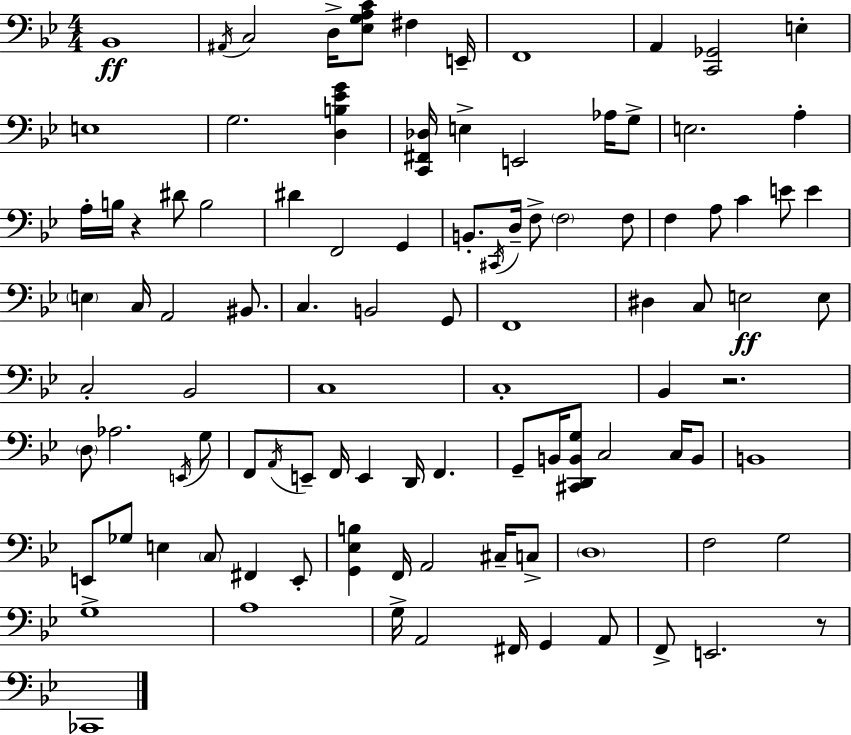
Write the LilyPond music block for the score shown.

{
  \clef bass
  \numericTimeSignature
  \time 4/4
  \key g \minor
  bes,1\ff | \acciaccatura { ais,16 } c2 d16-> <ees g a c'>8 fis4 e,16-- | f,1 | a,4 <c, ges,>2 e4-. | \break e1 | g2. <d b ees' g'>4 | <c, fis, des>16 e4-> e,2 aes16 g8-> | e2. a4-. | \break a16-. b16 r4 dis'8 b2 | dis'4 f,2 g,4 | b,8.-. \acciaccatura { cis,16 } d16-- f8-> \parenthesize f2 f8 | f4 a8 c'4 e'8 e'4 | \break \parenthesize e4 c16 a,2 bis,8. | c4. b,2 g,8 | f,1 | dis4 c8 e2\ff e8 | \break c2-. bes,2 | c1 | c1-. | bes,4 r2. | \break \parenthesize d8 aes2. \acciaccatura { e,16 } g8 | f,8 \acciaccatura { a,16 } e,8-- f,16 e,4 d,16 f,4. | g,8-- b,16 <cis, d, b, g>8 c2 c16 b,8 | b,1 | \break e,8 ges8 e4 \parenthesize c8 fis,4 e,8-. | <g, ees b>4 f,16 a,2 cis16-- c8-> | \parenthesize d1 | f2 g2 | \break g1-> | a1 | g16-> a,2 fis,16 g,4 a,8 | f,8-> e,2. r8 | \break ces,1 | \bar "|."
}